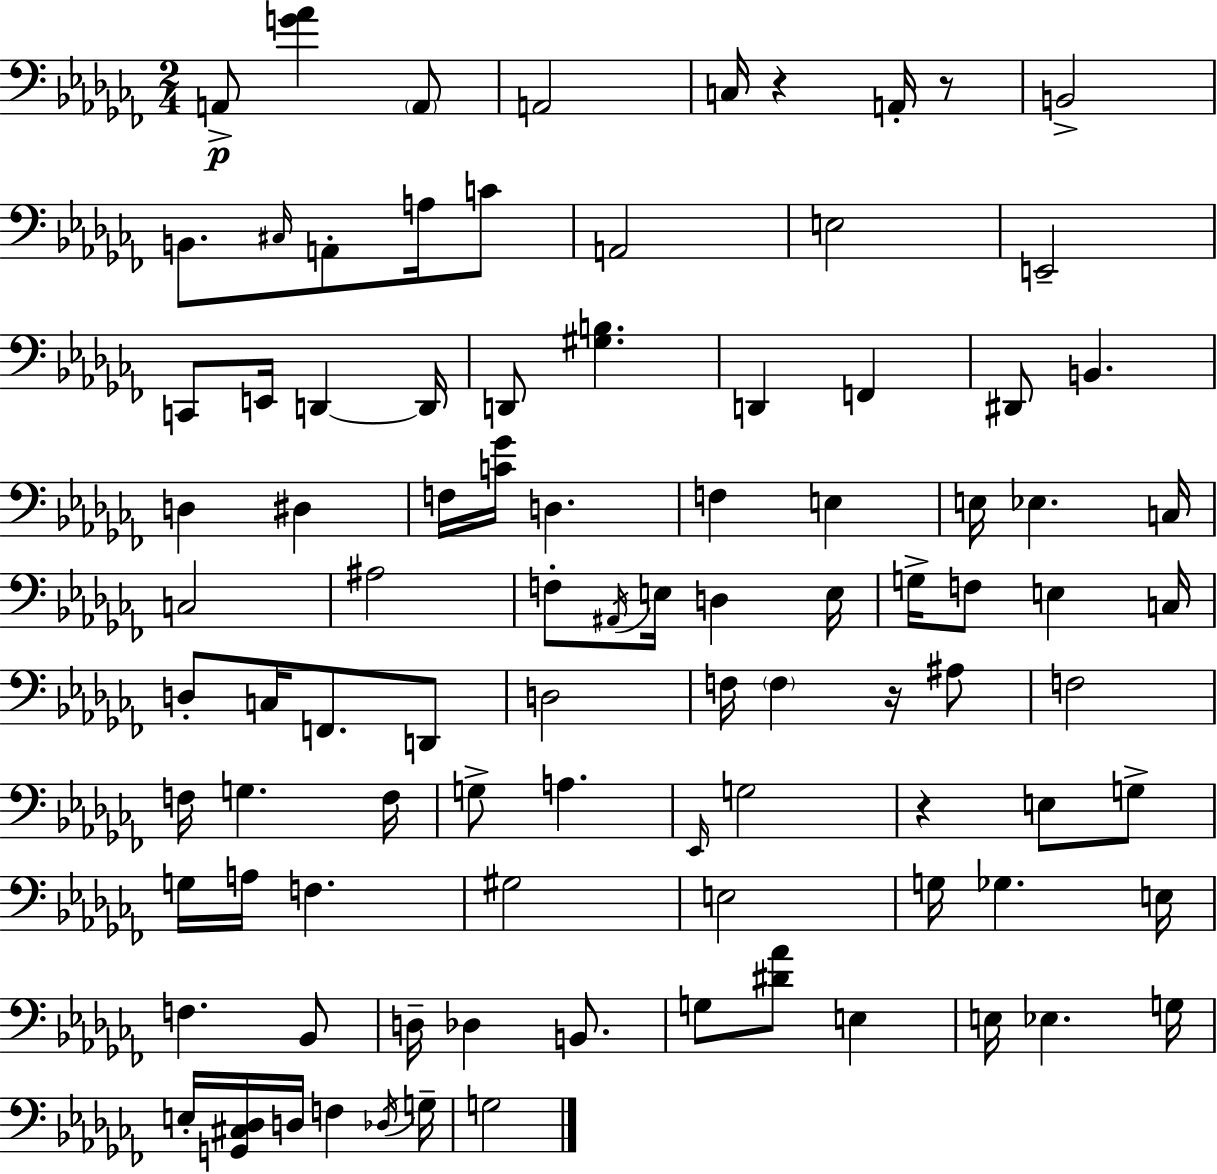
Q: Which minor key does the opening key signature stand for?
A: Ab minor